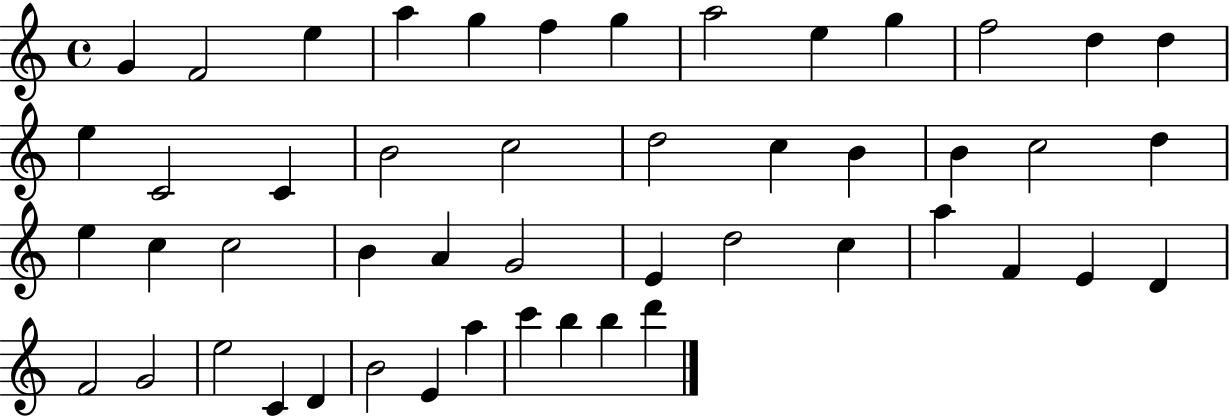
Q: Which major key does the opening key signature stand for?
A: C major